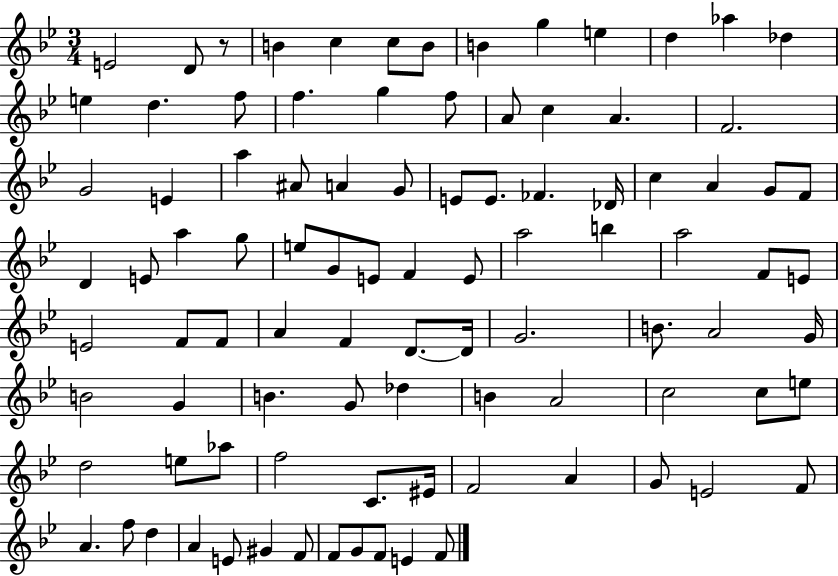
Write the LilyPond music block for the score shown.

{
  \clef treble
  \numericTimeSignature
  \time 3/4
  \key bes \major
  e'2 d'8 r8 | b'4 c''4 c''8 b'8 | b'4 g''4 e''4 | d''4 aes''4 des''4 | \break e''4 d''4. f''8 | f''4. g''4 f''8 | a'8 c''4 a'4. | f'2. | \break g'2 e'4 | a''4 ais'8 a'4 g'8 | e'8 e'8. fes'4. des'16 | c''4 a'4 g'8 f'8 | \break d'4 e'8 a''4 g''8 | e''8 g'8 e'8 f'4 e'8 | a''2 b''4 | a''2 f'8 e'8 | \break e'2 f'8 f'8 | a'4 f'4 d'8.~ d'16 | g'2. | b'8. a'2 g'16 | \break b'2 g'4 | b'4. g'8 des''4 | b'4 a'2 | c''2 c''8 e''8 | \break d''2 e''8 aes''8 | f''2 c'8. eis'16 | f'2 a'4 | g'8 e'2 f'8 | \break a'4. f''8 d''4 | a'4 e'8 gis'4 f'8 | f'8 g'8 f'8 e'4 f'8 | \bar "|."
}